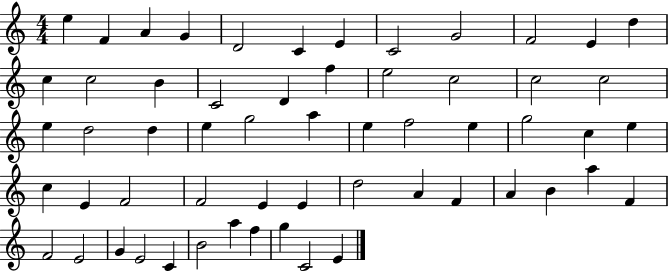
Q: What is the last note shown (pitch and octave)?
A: E4